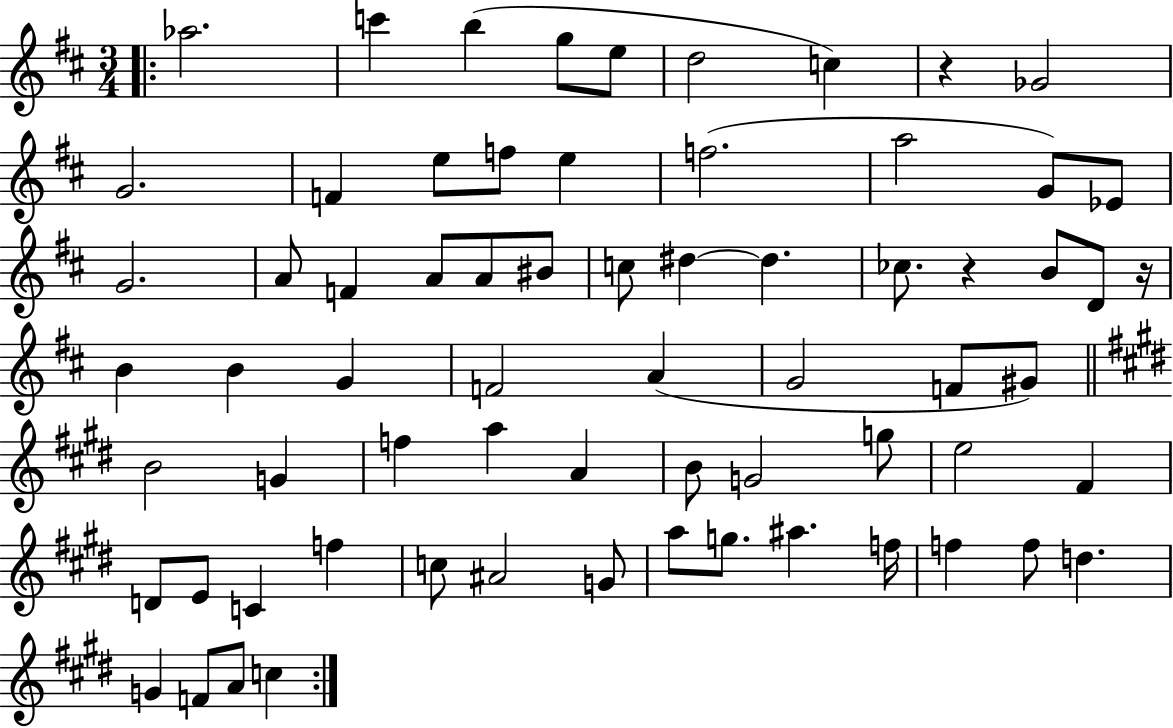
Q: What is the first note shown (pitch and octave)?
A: Ab5